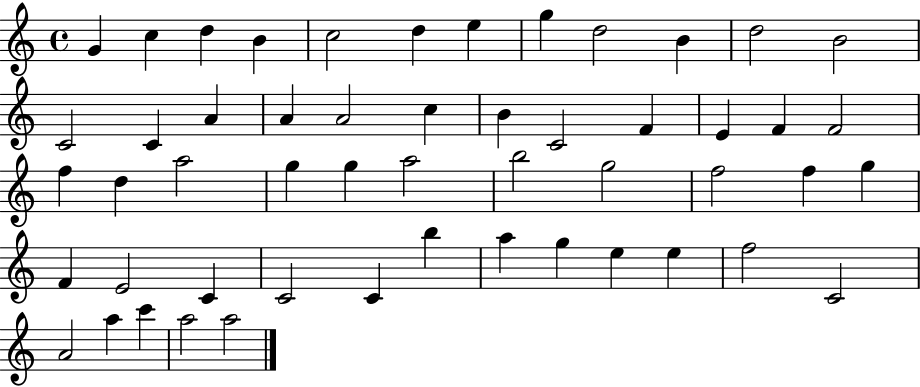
{
  \clef treble
  \time 4/4
  \defaultTimeSignature
  \key c \major
  g'4 c''4 d''4 b'4 | c''2 d''4 e''4 | g''4 d''2 b'4 | d''2 b'2 | \break c'2 c'4 a'4 | a'4 a'2 c''4 | b'4 c'2 f'4 | e'4 f'4 f'2 | \break f''4 d''4 a''2 | g''4 g''4 a''2 | b''2 g''2 | f''2 f''4 g''4 | \break f'4 e'2 c'4 | c'2 c'4 b''4 | a''4 g''4 e''4 e''4 | f''2 c'2 | \break a'2 a''4 c'''4 | a''2 a''2 | \bar "|."
}